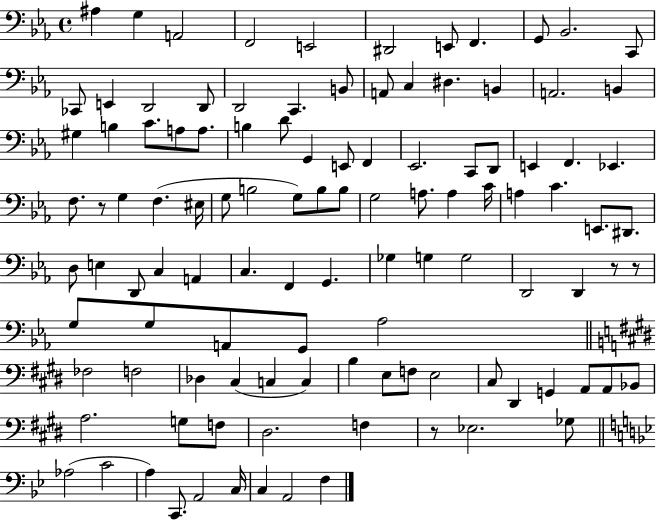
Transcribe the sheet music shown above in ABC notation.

X:1
T:
M:C
L:1/8
K:Eb clef=bass
^A,2 G,2 =A,,4 | F,,4 =E,,4 | ^D,,4 =E,, F,,3 | G,, B,,6 C,, |
_C,, =E,,2 D,,4 D,, | D,,4 C,,3 =B,, | =A,, C,2 ^D,3 =B,,2 | =A,,6 =B,,2 |
^G,2 =B,2 C3/2 =A, =A,3/2 | =B,2 D G,,2 =E,, F,,2 | E,,6 C,, D,, | =E,,2 F,,3 _E,,3 |
F,3/2 z G,2 (F,3 ^E,/2 | G, =B,4 G,) =B, =B, | G,4 =A,3/2 =A,2 C/2 | =A,2 C3 =E,,3/2 ^D,,3/2 |
D, =E,2 D,, C,2 =A,,2 | C,3 F,,2 G,,3 | _G,2 =G,2 =G,4 | D,,4 D,,2 z z |
G, G, =A,, G,, _A,4 ||
K:E clef=bass
_F,4 =F,4 | _D,2 (C,2 =C,2 =C,2) | B,2 E, =F, E,4 | C, D,,2 =G,,2 A,, A,, _B,, |
A,6 =G, =F, | D,6 =F,2 | z _E,6 _G, ||
K:Bb clef=bass
(_A,4 C4 | A,2) C,,3/2 A,,4 C,/2 | C,2 A,,4 F,2 |]